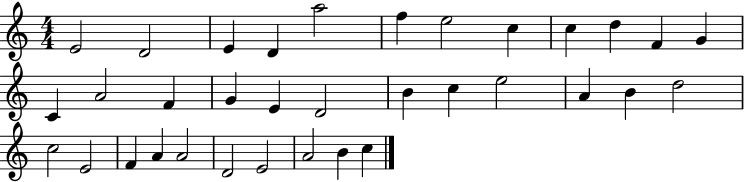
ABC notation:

X:1
T:
M:4/4
L:1/8
K:C
E4 D4 | E2 D2 a4 | f2 e4 c2 | c2 d2 F2 G2 |
C2 A4 F2 | G2 E2 D4 | B2 c2 e4 | A2 B2 d4 |
c4 E4 | F2 A2 A4 | D4 E4 | A4 B2 c2 |]